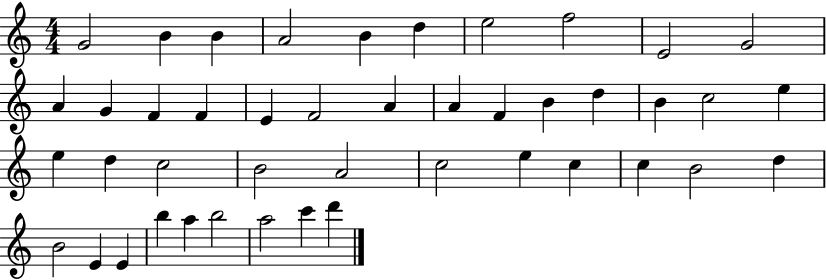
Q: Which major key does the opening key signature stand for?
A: C major